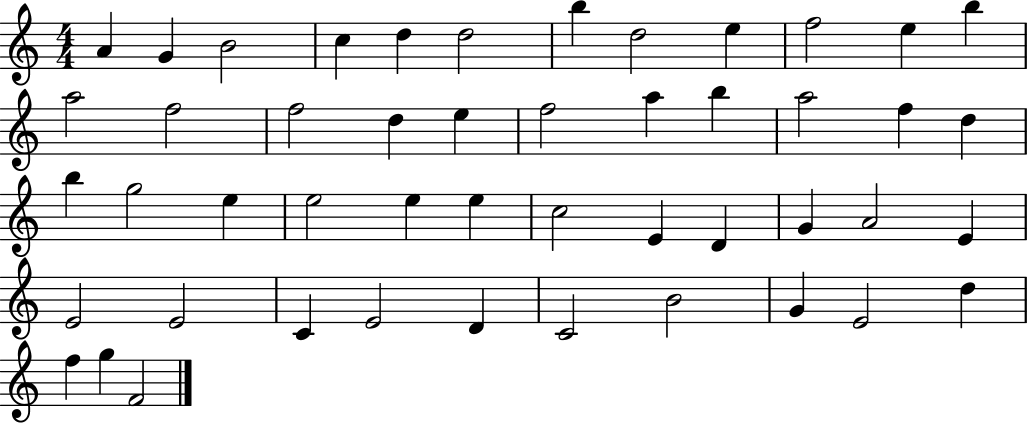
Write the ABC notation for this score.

X:1
T:
M:4/4
L:1/8
K:C
A2 G2 B4 | c2 d2 d4 | b2 d4 e2 | f4 e2 b2 |
a4 f4 | f4 d2 e2 | f4 a2 b2 | a4 f2 d2 |
b2 g4 e2 | e4 e2 e2 | c4 E2 D2 | G2 A4 E2 |
E4 E4 | C2 E4 D2 | C4 B4 | G2 E4 d2 |
f2 g2 F4 |]